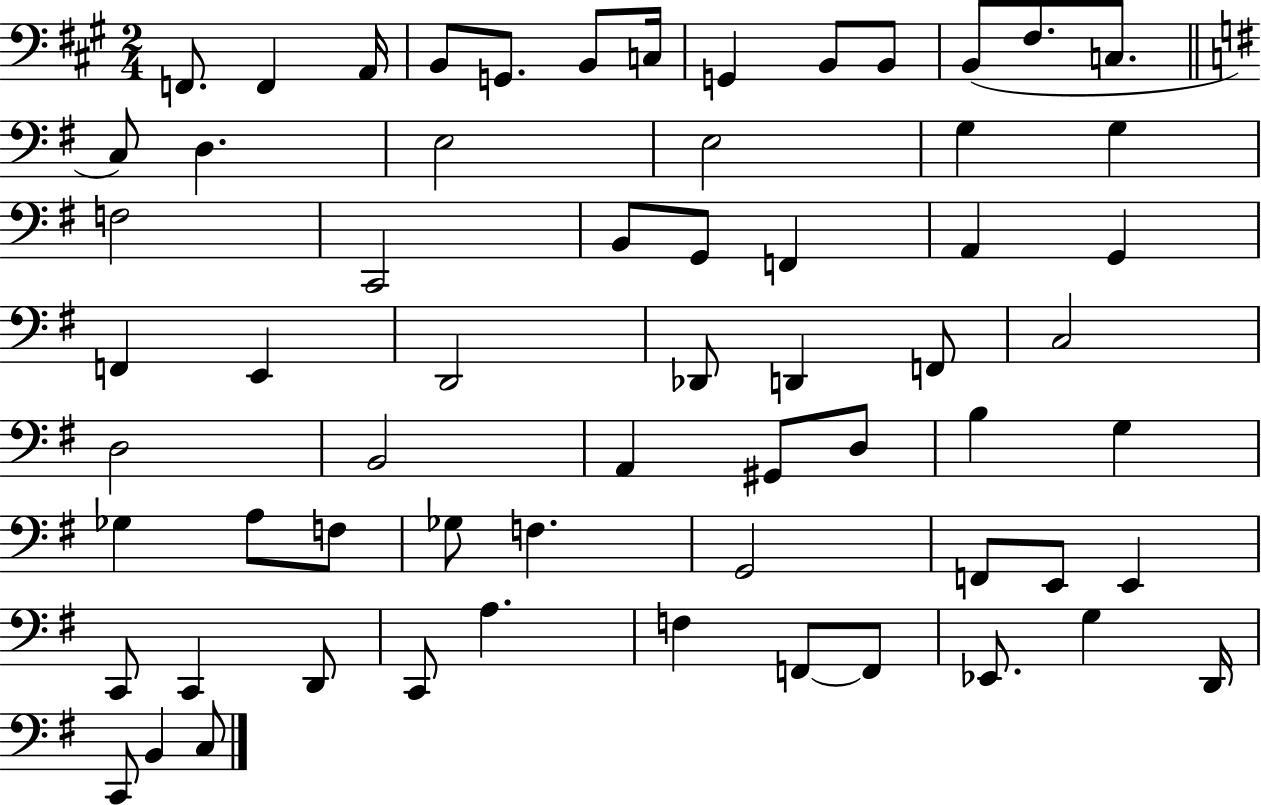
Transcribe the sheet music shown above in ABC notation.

X:1
T:
M:2/4
L:1/8
K:A clef=bass
=F,,3/2 =F,,2 A,,/2 | B,, =G,,3/2 B,, =C,/2 | =G,,2 B,, B,, | (B,, F,3/2 =C,3/2 ||
K:Em clef=bass
C,) D,3 | E,4 | E,4 | G,2 G,2 |
=F,4 | C,,4 | B,, G,, =F,,2 | A,,2 G,,2 |
=F,,2 E,,2 | D,,4 | _D,, =D,,2 =F,, | C,4 |
D,4 | B,,4 | A,,2 ^G,, D, | B,2 G,2 |
_G,2 A, =F, | _G, =F,3 | G,,4 | =F,, E,, E,,2 |
C,, C,,2 D,, | C,, A,3 | =F,2 =F,,- =F,, | _E,,3/2 G,2 D,,/2 |
C,, B,,2 C, |]